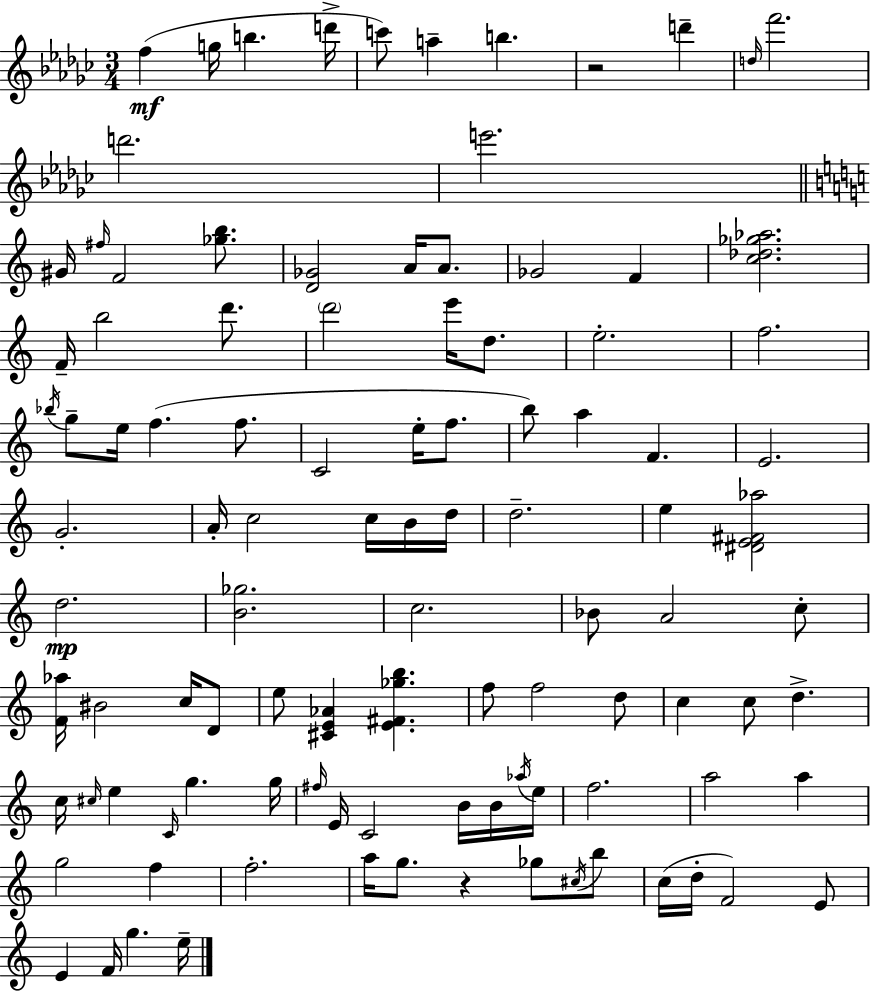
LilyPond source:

{
  \clef treble
  \numericTimeSignature
  \time 3/4
  \key ees \minor
  f''4(\mf g''16 b''4. d'''16-> | c'''8) a''4-- b''4. | r2 d'''4-- | \grace { d''16 } f'''2. | \break d'''2. | e'''2. | \bar "||" \break \key c \major gis'16 \grace { fis''16 } f'2 <ges'' b''>8. | <d' ges'>2 a'16 a'8. | ges'2 f'4 | <c'' des'' ges'' aes''>2. | \break f'16-- b''2 d'''8. | \parenthesize d'''2 e'''16 d''8. | e''2.-. | f''2. | \break \acciaccatura { bes''16 } g''8-- e''16 f''4.( f''8. | c'2 e''16-. f''8. | b''8) a''4 f'4. | e'2. | \break g'2.-. | a'16-. c''2 c''16 b'16 d''16 | d''2.-- | e''4 <dis' e' fis' aes''>2 | \break d''2.\mp | <b' ges''>2. | c''2. | bes'8 a'2 c''8-. | \break <f' aes''>16 bis'2 c''16 d'8 | e''8 <cis' e' aes'>4 <e' fis' ges'' b''>4. | f''8 f''2 d''8 | c''4 c''8 d''4.-> | \break c''16 \grace { cis''16 } e''4 \grace { c'16 } g''4. g''16 | \grace { fis''16 } e'16 c'2 b'16 b'16 \acciaccatura { aes''16 } e''16 | f''2. | a''2 a''4 | \break g''2 f''4 | f''2.-. | a''16 g''8. r4 ges''8 \acciaccatura { cis''16 } b''8 | c''16( d''16-. f'2) e'8 | \break e'4 f'16 g''4. e''16-- | \bar "|."
}